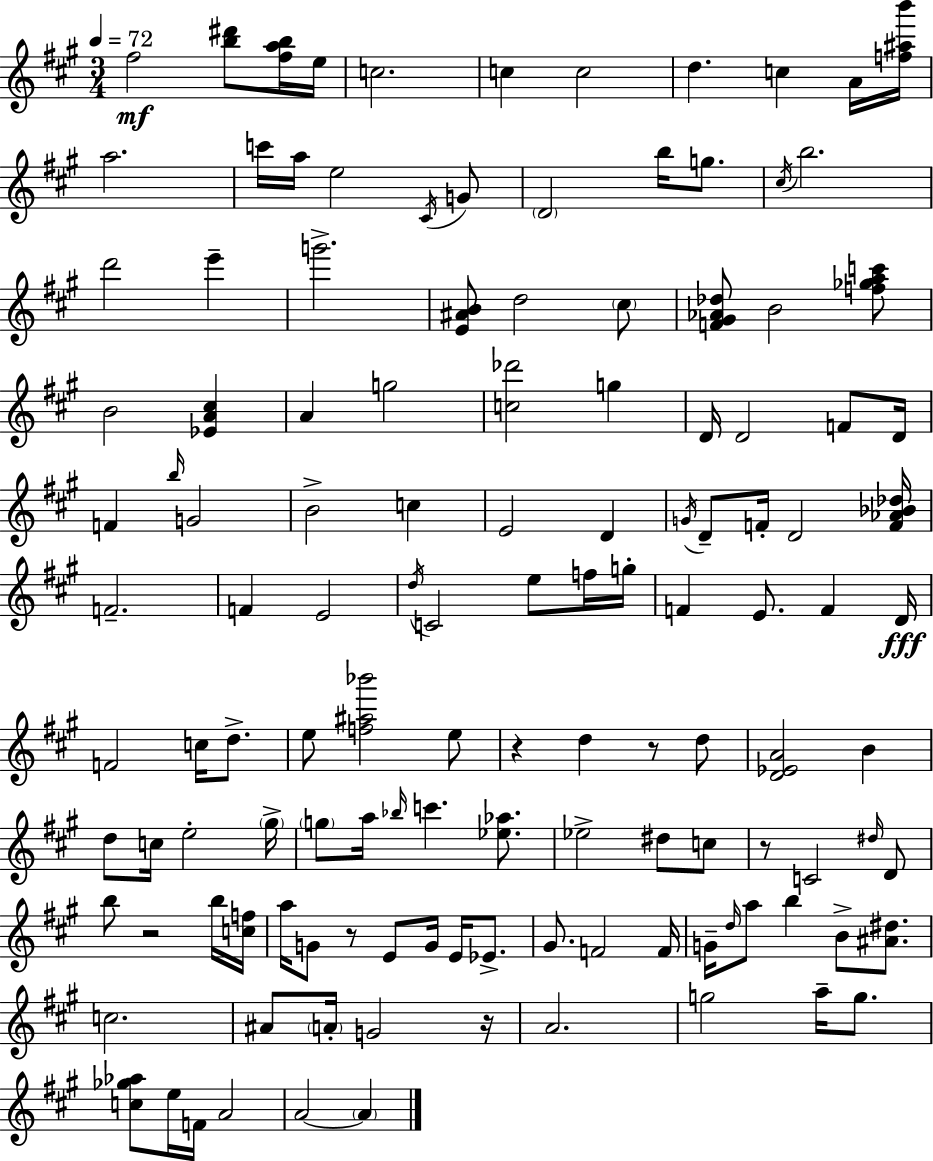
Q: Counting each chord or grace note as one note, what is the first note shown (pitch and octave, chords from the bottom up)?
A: F#5